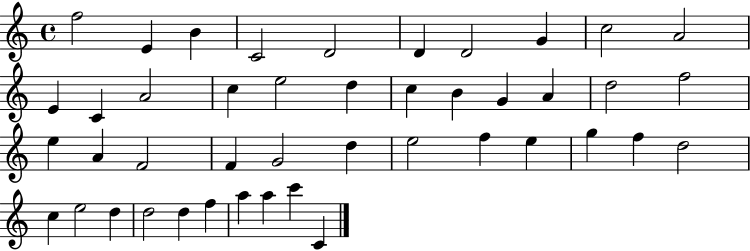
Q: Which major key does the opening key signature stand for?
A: C major